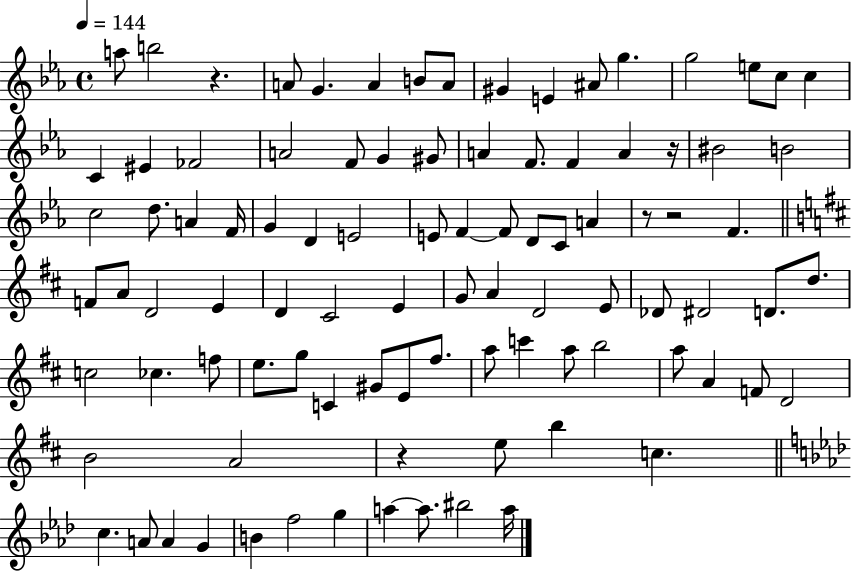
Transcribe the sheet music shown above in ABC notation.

X:1
T:
M:C
L:1/8
Q:1/4=144
K:Eb
=a =b4 z3 | =A G3 =A2 =B =A | ^G2 =E2 ^A =g3 | g4 =e c c2 |
C2 ^E2 _F4 | =A4 F G2 ^G | =A2 F3/2 F2 =A2 z/2 | ^B4 =B4 |
c4 d3/2 =A2 F/2 | G2 D2 =E4 | =E F2- F D C =A2 | z z4 F3 ||
K:Bm
=F A D4 E2 | D2 C4 E2 | G A2 D4 E | _D ^D4 =D3/2 =d3/2 |
=c4 _c3 =f | e3/2 g =C2 ^G E f3/2 | a =c'2 a b4 | a A2 =F D4 |
B4 A4 | z2 e b2 =c3 ||
K:Ab
c3 =A =A2 G2 | =B2 f4 g2 | =a2- =a3/2 ^b4 =a/2 |]